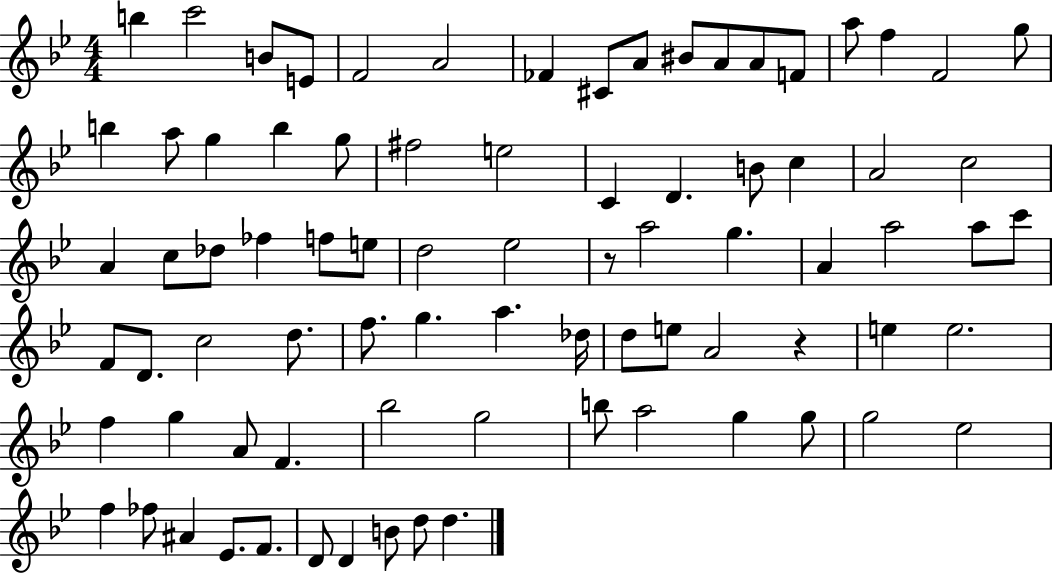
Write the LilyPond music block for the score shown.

{
  \clef treble
  \numericTimeSignature
  \time 4/4
  \key bes \major
  b''4 c'''2 b'8 e'8 | f'2 a'2 | fes'4 cis'8 a'8 bis'8 a'8 a'8 f'8 | a''8 f''4 f'2 g''8 | \break b''4 a''8 g''4 b''4 g''8 | fis''2 e''2 | c'4 d'4. b'8 c''4 | a'2 c''2 | \break a'4 c''8 des''8 fes''4 f''8 e''8 | d''2 ees''2 | r8 a''2 g''4. | a'4 a''2 a''8 c'''8 | \break f'8 d'8. c''2 d''8. | f''8. g''4. a''4. des''16 | d''8 e''8 a'2 r4 | e''4 e''2. | \break f''4 g''4 a'8 f'4. | bes''2 g''2 | b''8 a''2 g''4 g''8 | g''2 ees''2 | \break f''4 fes''8 ais'4 ees'8. f'8. | d'8 d'4 b'8 d''8 d''4. | \bar "|."
}